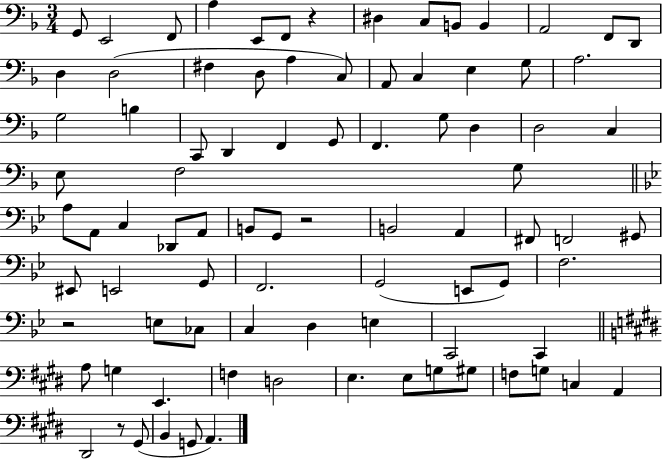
X:1
T:
M:3/4
L:1/8
K:F clef=bass
G,, E,,4 F,, | A,2 E,, F,, z2 | ^D,2 C, =B,, =B,,2 | A,,4 F,, D,, |
D,2 (D,4 | ^F,2 D, A,2 C,) | A,, C,2 E,2 G, | A,6 |
G,4 =B,2 | C,, D,,2 F,,2 G,, | F,,3 G, D,2 | D,4 C,2 |
E, F,4 G, ||
K:Gm clef=bass
A, A,, C,2 _D,, A,, | =B,, G,, z4 | =B,,4 A,,2 | ^F,, =F,,4 ^G,, |
^E,, =E,,4 G,, | F,,6 | (G,,4 =E,, G,,) | F,6 |
z4 =E, _C, | C,2 D,2 =E,2 | C,,4 C,,2 ||
K:E clef=bass
A, =G,2 E,,3 | =F,2 =D,4 | E,3 E, =G, ^G, | =F, =G, =C,2 A,,2 |
D,,4 z (G,, | B,,2 =G,, A,,3) |]